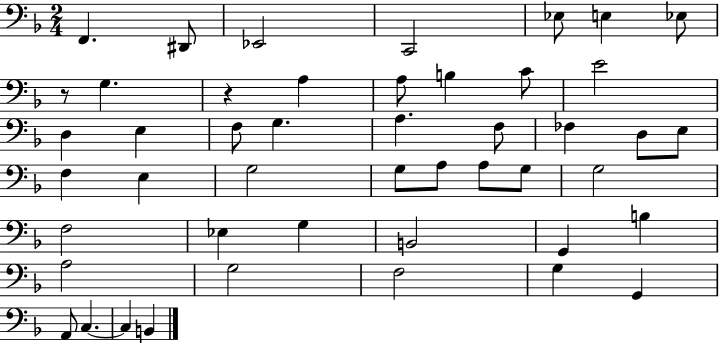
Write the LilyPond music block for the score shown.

{
  \clef bass
  \numericTimeSignature
  \time 2/4
  \key f \major
  f,4. dis,8 | ees,2 | c,2 | ees8 e4 ees8 | \break r8 g4. | r4 a4 | a8 b4 c'8 | e'2 | \break d4 e4 | f8 g4. | a4. f8 | fes4 d8 e8 | \break f4 e4 | g2 | g8 a8 a8 g8 | g2 | \break f2 | ees4 g4 | b,2 | g,4 b4 | \break a2 | g2 | f2 | g4 g,4 | \break a,8 c4.~ | c4 b,4 | \bar "|."
}